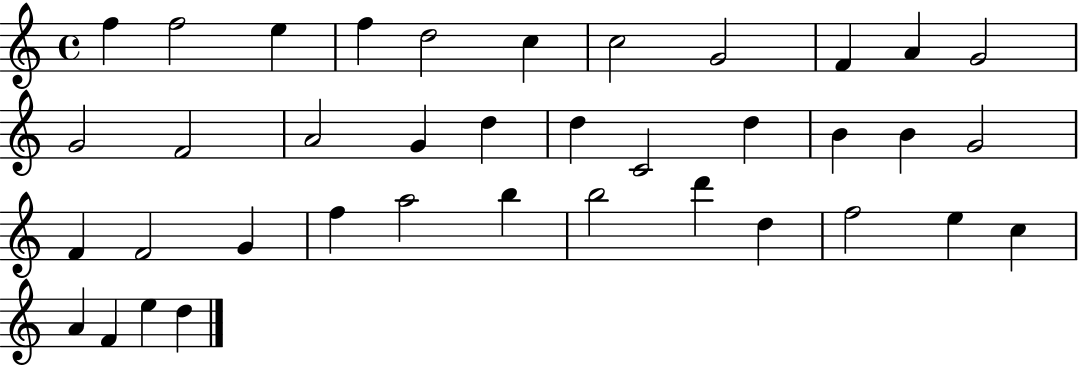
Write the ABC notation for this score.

X:1
T:
M:C
L:1/8
K:C
f2 f4 e2 | f2 d4 c2 | c4 G4 | F2 A2 G4 |
G4 F4 | A4 G2 d2 | d2 C4 d2 | B2 B2 G4 |
F2 F4 G2 | f2 a4 b2 | b4 d'2 d2 | f4 e2 c2 |
A2 F2 e2 d2 |]